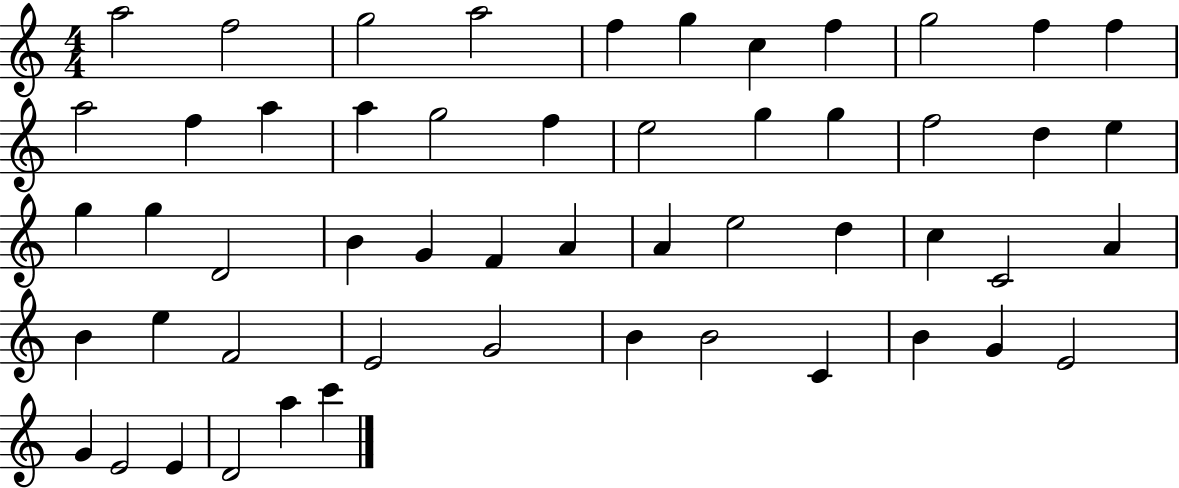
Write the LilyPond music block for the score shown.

{
  \clef treble
  \numericTimeSignature
  \time 4/4
  \key c \major
  a''2 f''2 | g''2 a''2 | f''4 g''4 c''4 f''4 | g''2 f''4 f''4 | \break a''2 f''4 a''4 | a''4 g''2 f''4 | e''2 g''4 g''4 | f''2 d''4 e''4 | \break g''4 g''4 d'2 | b'4 g'4 f'4 a'4 | a'4 e''2 d''4 | c''4 c'2 a'4 | \break b'4 e''4 f'2 | e'2 g'2 | b'4 b'2 c'4 | b'4 g'4 e'2 | \break g'4 e'2 e'4 | d'2 a''4 c'''4 | \bar "|."
}